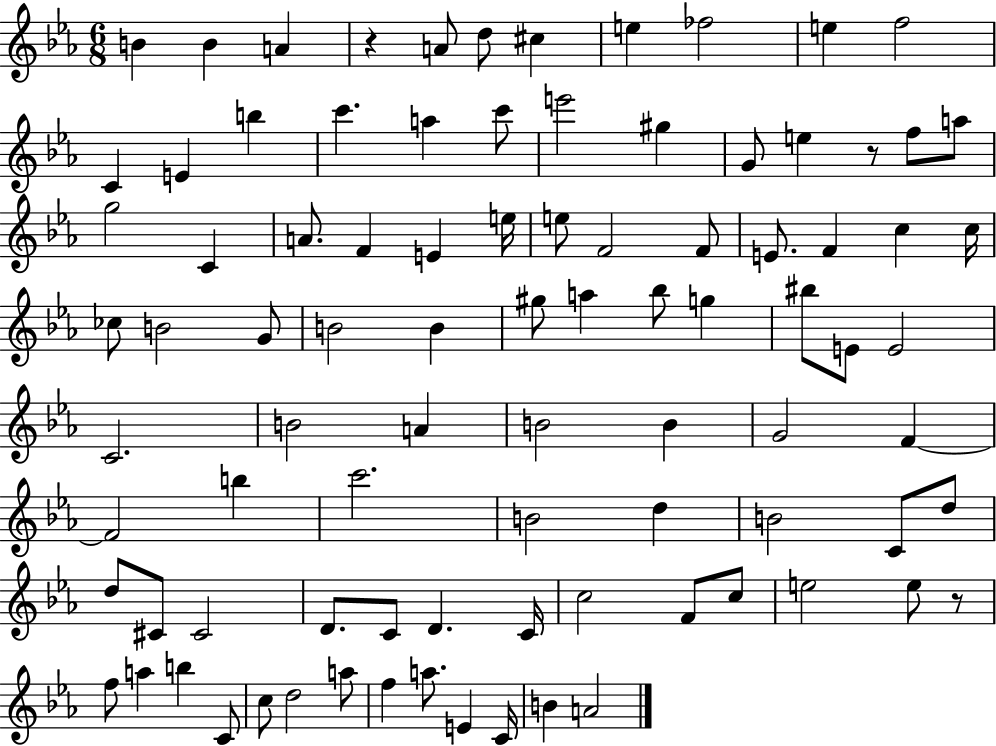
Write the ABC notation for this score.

X:1
T:
M:6/8
L:1/8
K:Eb
=B2 =B2 =A2 | z2 =A d ^c2 | =e2 _f4 | =e2 f4 |
C2 =E2 =b2 | c'3 =a2 c' | =e'4 ^g2 | G =e2 z f =a |
g4 C2 | =A3/2 F2 =E2 =e/2 | =e F4 F | =E3/2 F2 c2 c/2 |
_c =B4 G | =B4 =B2 | ^g =a2 b =g2 | ^b =E =E4 |
C6 | =B4 =A2 | =B4 =B2 | G4 F2- |
F4 =b2 | c'6 | =B4 d2 | =B4 C d |
d ^C ^C4 | D3/2 C D3 C/2 | c4 F c | =e4 =e z |
f =a2 =b2 C | c d4 =a | f2 =a3/2 =E2 C/2 | =B2 =A4 |]